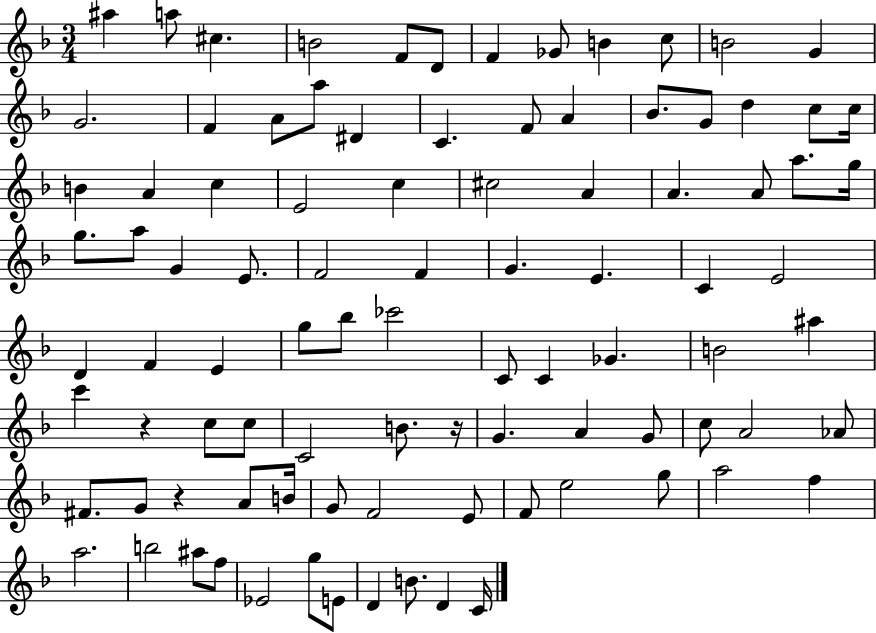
{
  \clef treble
  \numericTimeSignature
  \time 3/4
  \key f \major
  ais''4 a''8 cis''4. | b'2 f'8 d'8 | f'4 ges'8 b'4 c''8 | b'2 g'4 | \break g'2. | f'4 a'8 a''8 dis'4 | c'4. f'8 a'4 | bes'8. g'8 d''4 c''8 c''16 | \break b'4 a'4 c''4 | e'2 c''4 | cis''2 a'4 | a'4. a'8 a''8. g''16 | \break g''8. a''8 g'4 e'8. | f'2 f'4 | g'4. e'4. | c'4 e'2 | \break d'4 f'4 e'4 | g''8 bes''8 ces'''2 | c'8 c'4 ges'4. | b'2 ais''4 | \break c'''4 r4 c''8 c''8 | c'2 b'8. r16 | g'4. a'4 g'8 | c''8 a'2 aes'8 | \break fis'8. g'8 r4 a'8 b'16 | g'8 f'2 e'8 | f'8 e''2 g''8 | a''2 f''4 | \break a''2. | b''2 ais''8 f''8 | ees'2 g''8 e'8 | d'4 b'8. d'4 c'16 | \break \bar "|."
}